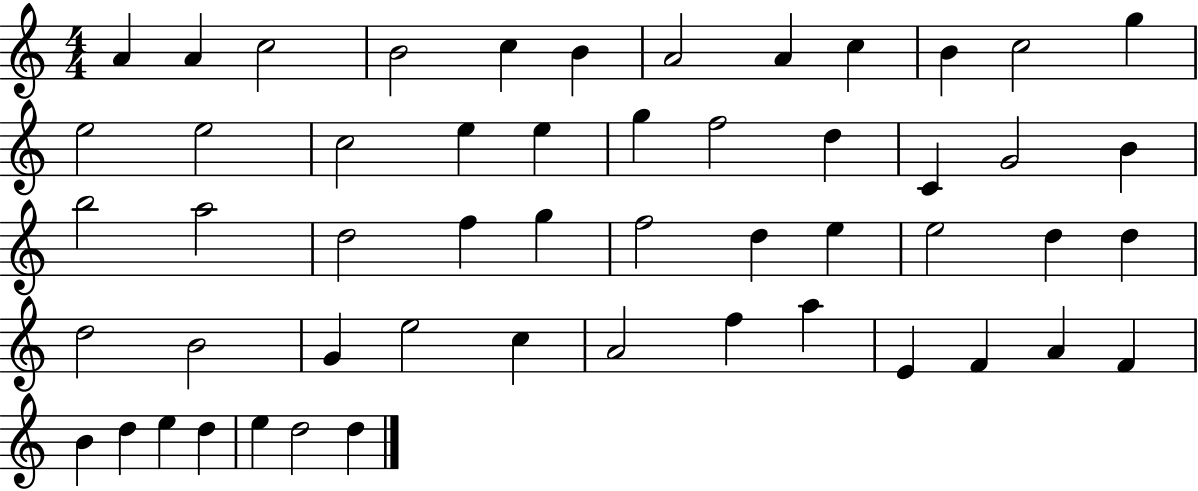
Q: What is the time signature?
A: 4/4